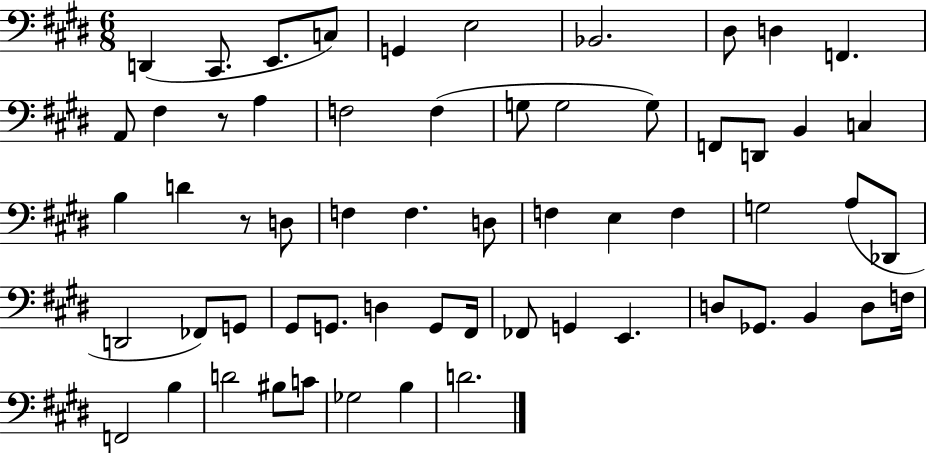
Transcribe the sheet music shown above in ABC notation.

X:1
T:
M:6/8
L:1/8
K:E clef=bass
(=D,,2 C,,3/2 E,,3/2 =C,) | =G,,2 E,4 | _B,,6 | D, =D,2 =F,,3 |
A,, F,2 z A,2 | =F,4 (=F,2 | =G, =G,4 =G,) | =F,, =D,, B,,2 =C,2 |
B,2 =D2 z =D, | =F,2 =F,3 =D, | =F,2 E,2 =F,2 | =G,4 (A, _D,, |
=D,,4 _F,,) =G,, | G,, =G,,3/2 =D,2 =G,, F,,/2 | _F,, =G,,2 E,,3 | =D, _G,,3/2 B,,2 =D, =F,/2 |
=F,,4 B,2 | =D4 ^B, =C | _G,4 B,2 | =D6 |]